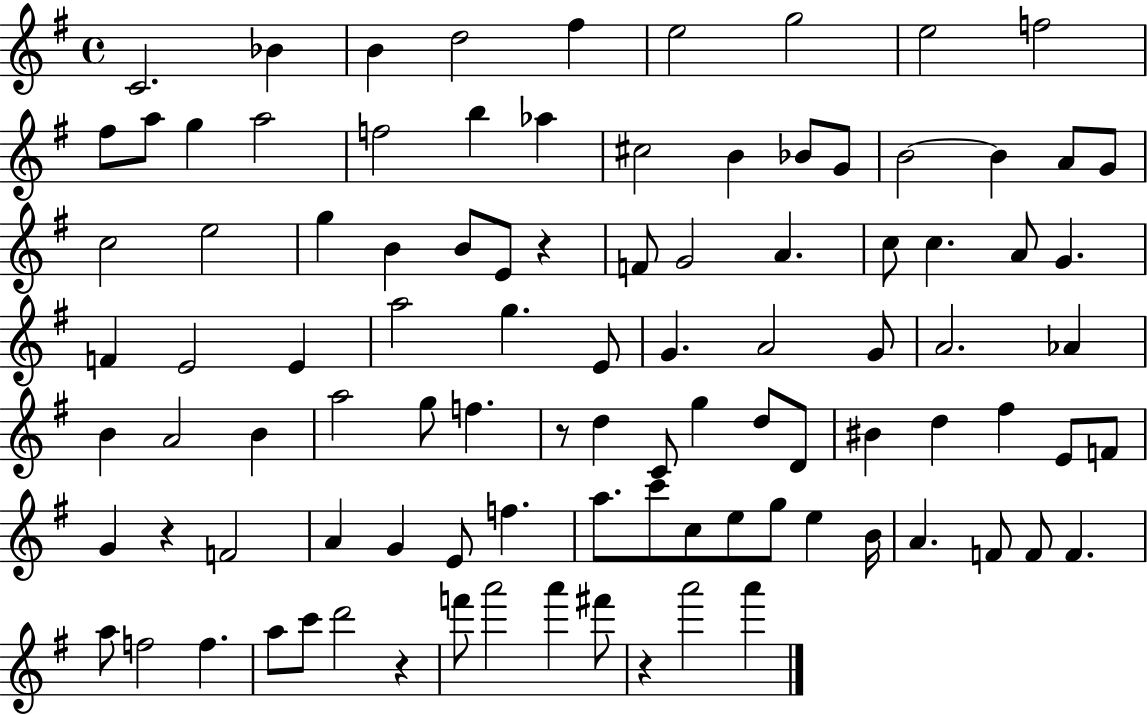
{
  \clef treble
  \time 4/4
  \defaultTimeSignature
  \key g \major
  c'2. bes'4 | b'4 d''2 fis''4 | e''2 g''2 | e''2 f''2 | \break fis''8 a''8 g''4 a''2 | f''2 b''4 aes''4 | cis''2 b'4 bes'8 g'8 | b'2~ b'4 a'8 g'8 | \break c''2 e''2 | g''4 b'4 b'8 e'8 r4 | f'8 g'2 a'4. | c''8 c''4. a'8 g'4. | \break f'4 e'2 e'4 | a''2 g''4. e'8 | g'4. a'2 g'8 | a'2. aes'4 | \break b'4 a'2 b'4 | a''2 g''8 f''4. | r8 d''4 c'8 g''4 d''8 d'8 | bis'4 d''4 fis''4 e'8 f'8 | \break g'4 r4 f'2 | a'4 g'4 e'8 f''4. | a''8. c'''8 c''8 e''8 g''8 e''4 b'16 | a'4. f'8 f'8 f'4. | \break a''8 f''2 f''4. | a''8 c'''8 d'''2 r4 | f'''8 a'''2 a'''4 fis'''8 | r4 a'''2 a'''4 | \break \bar "|."
}